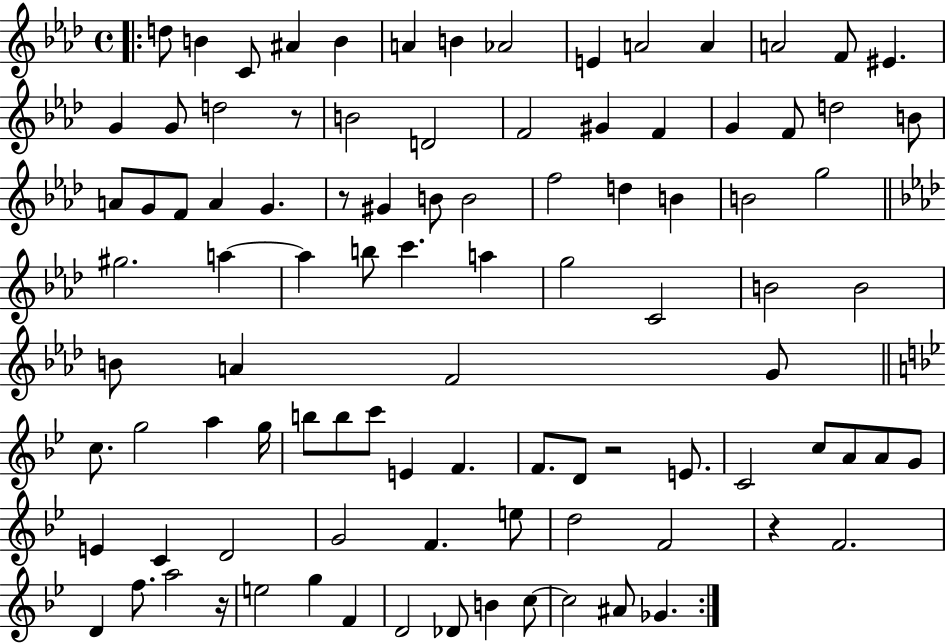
X:1
T:
M:C
L:1/8
K:Ab
|: =d =B2 C ^A2 =B2 | =A2 =B2 _A4 | =E2 =A4 =A2 | =A4 F ^E3 |
G2 G =d4 z | =B4 =D4 | F4 ^G2 F2 | G2 F =d4 =B |
=A G F =A2 G3 | z ^G2 =B =B4 | f4 =d2 =B2 | =B4 g4 ||
K:Ab
^g6 =a2- | =a2 =b c'3 =a2 | g4 C4 | =B4 =B4 |
=B =A2 F4 G ||
K:Bb
c3/2 g4 a2 g/2 | =b =b c' =E2 F3 | F3/2 D z4 =E3/2 | C4 c A A G |
=E2 C2 D4 | G4 F3 =e | d4 F4 | z2 F6 |
D2 f3/2 a4 z/2 | =e4 g2 F2 | D4 _D =B2 c- | c4 ^A _G3 :|